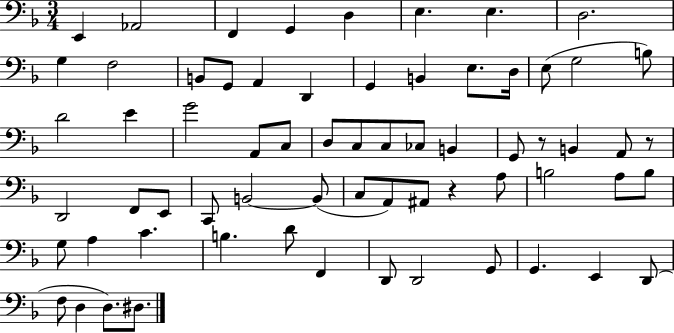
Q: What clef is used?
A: bass